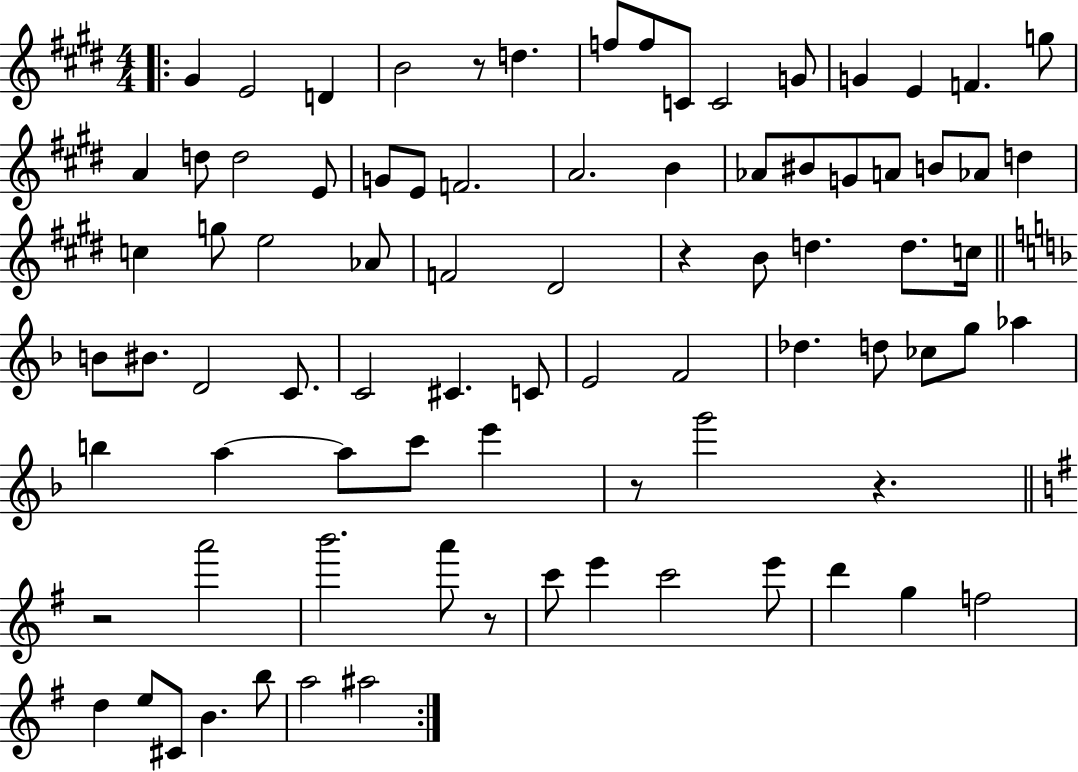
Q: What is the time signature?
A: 4/4